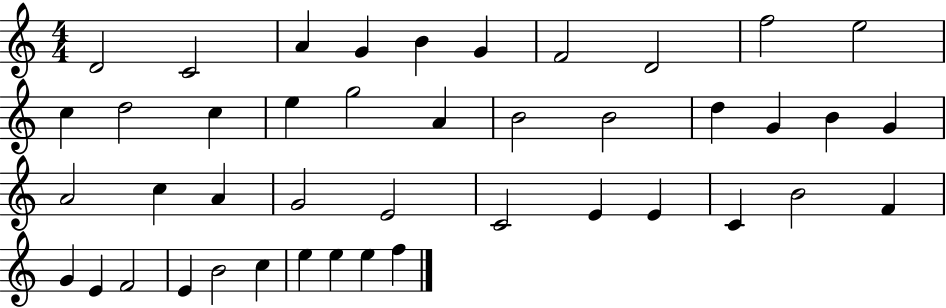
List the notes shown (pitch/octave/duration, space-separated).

D4/h C4/h A4/q G4/q B4/q G4/q F4/h D4/h F5/h E5/h C5/q D5/h C5/q E5/q G5/h A4/q B4/h B4/h D5/q G4/q B4/q G4/q A4/h C5/q A4/q G4/h E4/h C4/h E4/q E4/q C4/q B4/h F4/q G4/q E4/q F4/h E4/q B4/h C5/q E5/q E5/q E5/q F5/q